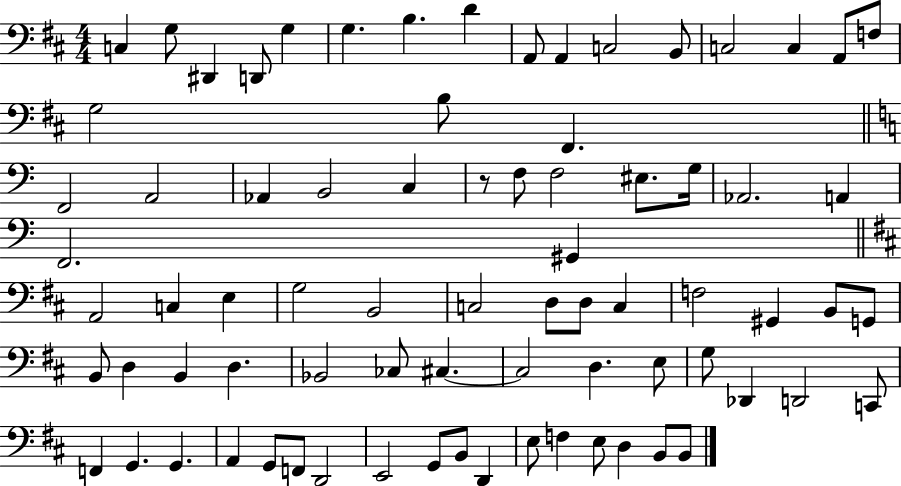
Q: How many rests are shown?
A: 1